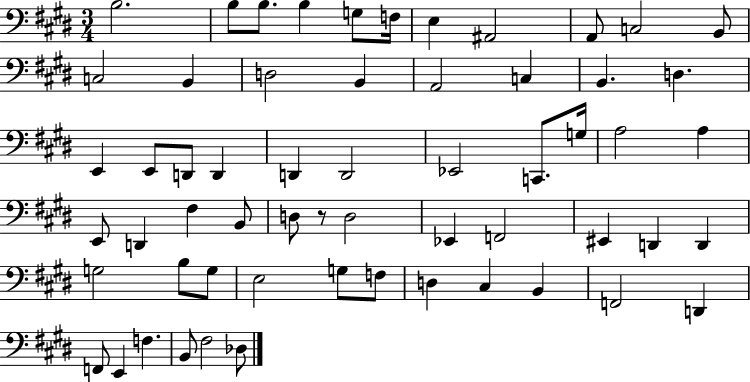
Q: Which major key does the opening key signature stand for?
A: E major